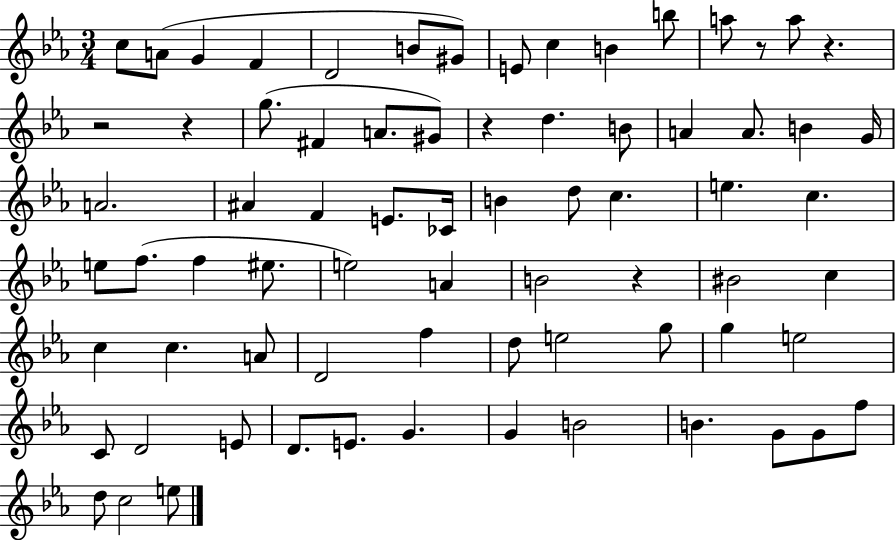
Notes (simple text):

C5/e A4/e G4/q F4/q D4/h B4/e G#4/e E4/e C5/q B4/q B5/e A5/e R/e A5/e R/q. R/h R/q G5/e. F#4/q A4/e. G#4/e R/q D5/q. B4/e A4/q A4/e. B4/q G4/s A4/h. A#4/q F4/q E4/e. Cb4/s B4/q D5/e C5/q. E5/q. C5/q. E5/e F5/e. F5/q E#5/e. E5/h A4/q B4/h R/q B#4/h C5/q C5/q C5/q. A4/e D4/h F5/q D5/e E5/h G5/e G5/q E5/h C4/e D4/h E4/e D4/e. E4/e. G4/q. G4/q B4/h B4/q. G4/e G4/e F5/e D5/e C5/h E5/e